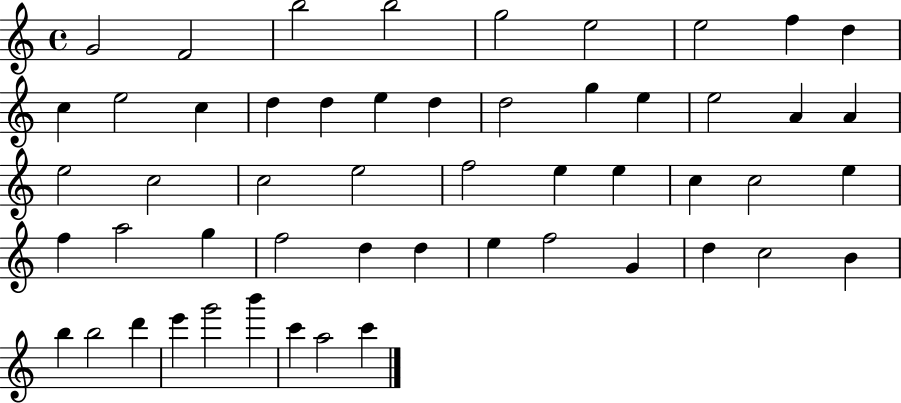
X:1
T:
M:C
L:1/8
K:C
G4 F4 | b4 b4 | g4 e4 | e4 f2 d2 |
c2 e4 c2 | d2 d2 e2 d2 | d4 g2 e2 | e4 A2 A2 |
e4 c4 | c4 e4 | f4 e2 e2 | c2 c4 e2 |
f2 a4 g2 | f4 d2 d2 | e2 f4 G2 | d2 c4 B2 |
b2 b4 d'2 | e'2 g'4 b'2 | c'2 a4 c'2 |]